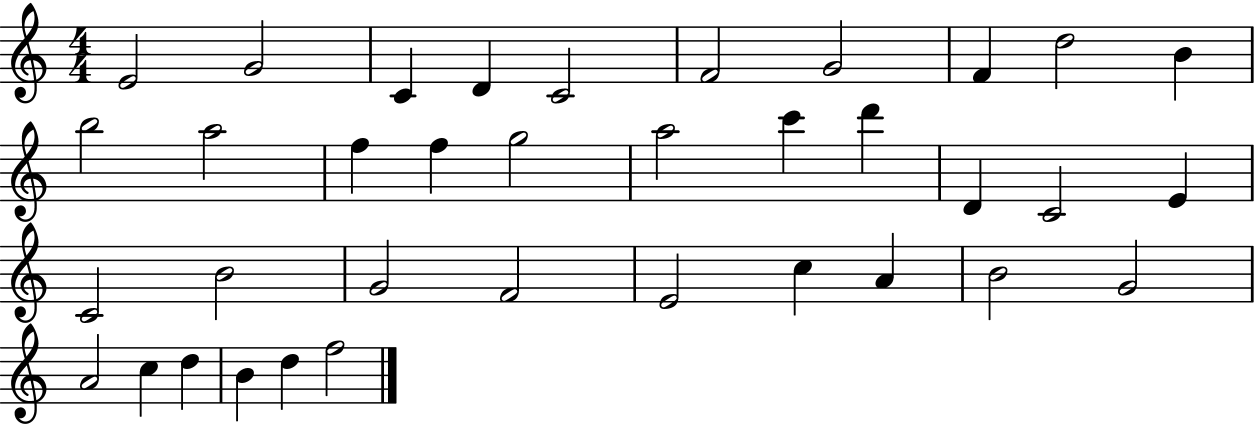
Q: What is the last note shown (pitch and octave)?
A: F5